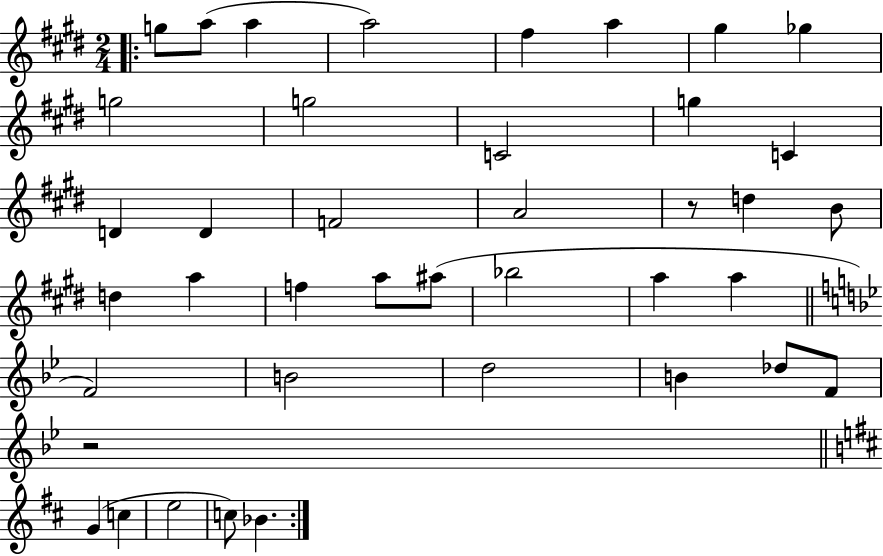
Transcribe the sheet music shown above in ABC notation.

X:1
T:
M:2/4
L:1/8
K:E
|: =g (a a2 | a4) | f2 a2 | g2 _g2 |
=g4 | =g4 | =C4 | =g2 =C2 |
=D2 =D2 | =F4 | A4 | z =d2 B |
=d2 a2 | =f2 a (^a | _b4 | a2 a2 ||
K:Gm
F4) | =B4 | d4 | =B2 _d F |
z4 ||
K:D
(G2 =c2 | e4 | =c) _B3 :|